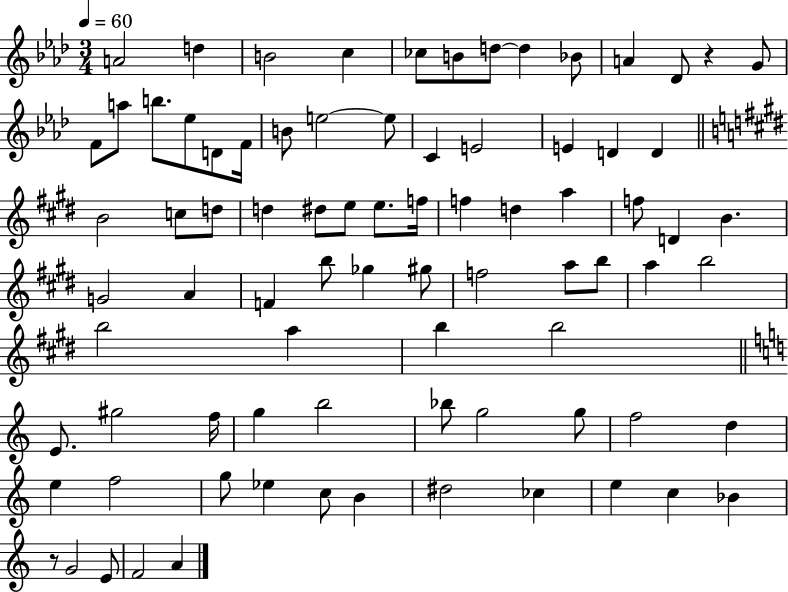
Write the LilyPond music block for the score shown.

{
  \clef treble
  \numericTimeSignature
  \time 3/4
  \key aes \major
  \tempo 4 = 60
  a'2 d''4 | b'2 c''4 | ces''8 b'8 d''8~ d''4 bes'8 | a'4 des'8 r4 g'8 | \break f'8 a''8 b''8. ees''8 d'8 f'16 | b'8 e''2~ e''8 | c'4 e'2 | e'4 d'4 d'4 | \break \bar "||" \break \key e \major b'2 c''8 d''8 | d''4 dis''8 e''8 e''8. f''16 | f''4 d''4 a''4 | f''8 d'4 b'4. | \break g'2 a'4 | f'4 b''8 ges''4 gis''8 | f''2 a''8 b''8 | a''4 b''2 | \break b''2 a''4 | b''4 b''2 | \bar "||" \break \key a \minor e'8. gis''2 f''16 | g''4 b''2 | bes''8 g''2 g''8 | f''2 d''4 | \break e''4 f''2 | g''8 ees''4 c''8 b'4 | dis''2 ces''4 | e''4 c''4 bes'4 | \break r8 g'2 e'8 | f'2 a'4 | \bar "|."
}